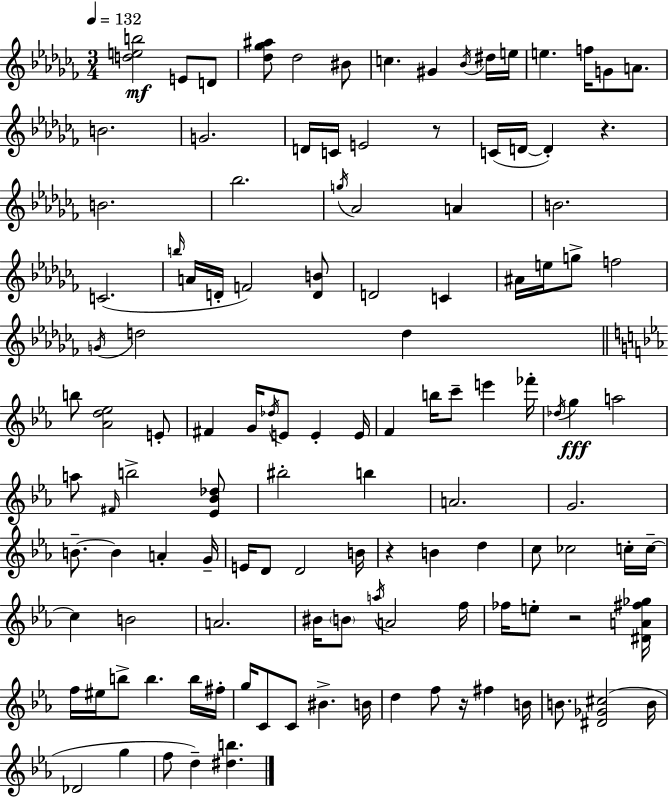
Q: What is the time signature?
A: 3/4